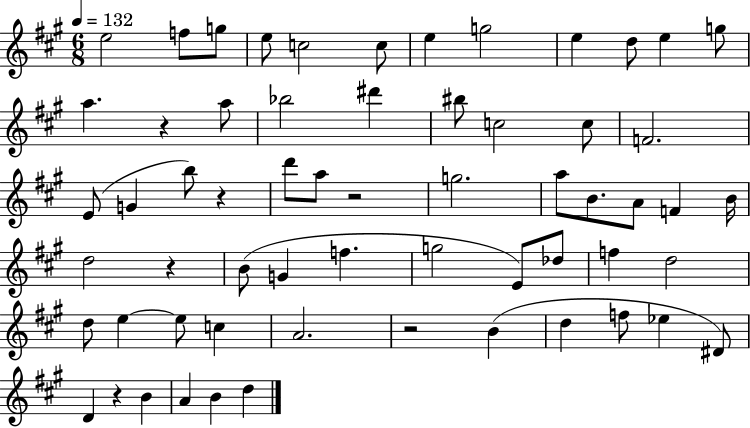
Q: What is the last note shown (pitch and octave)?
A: D5